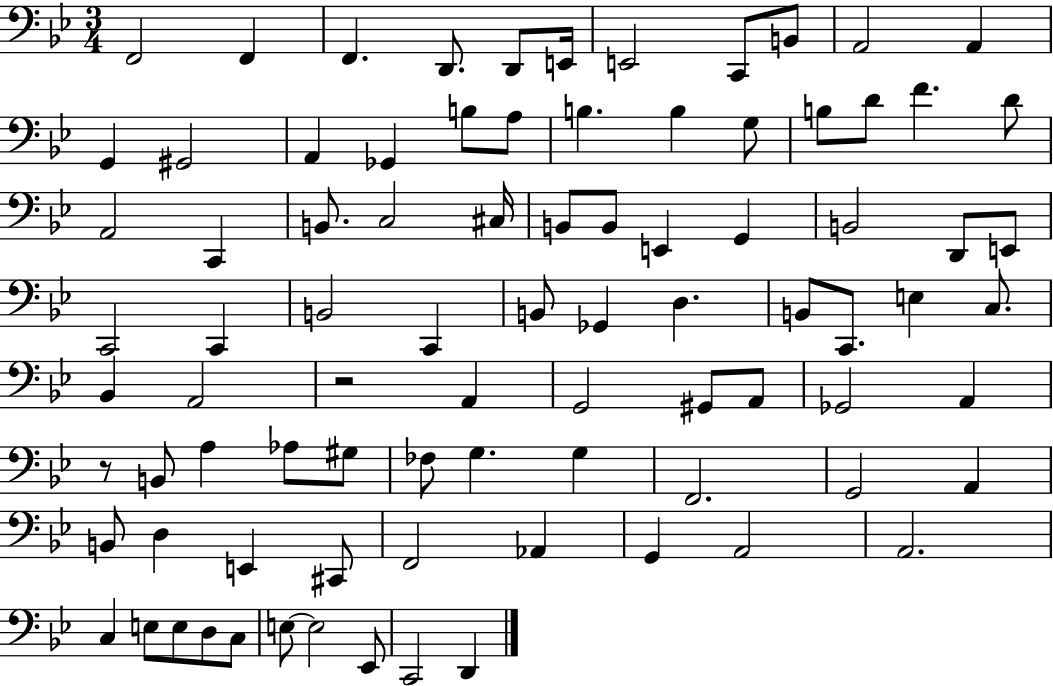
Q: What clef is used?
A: bass